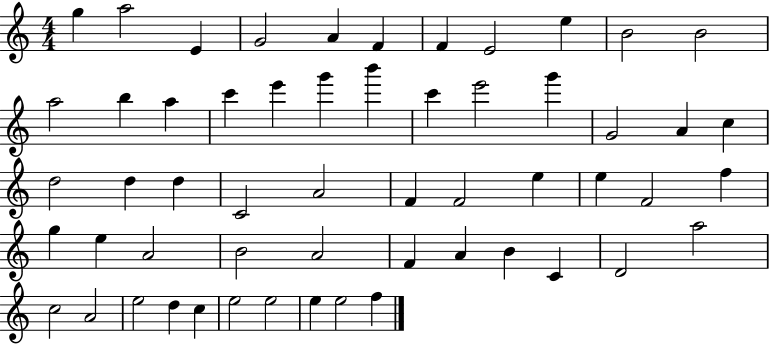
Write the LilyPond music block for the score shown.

{
  \clef treble
  \numericTimeSignature
  \time 4/4
  \key c \major
  g''4 a''2 e'4 | g'2 a'4 f'4 | f'4 e'2 e''4 | b'2 b'2 | \break a''2 b''4 a''4 | c'''4 e'''4 g'''4 b'''4 | c'''4 e'''2 g'''4 | g'2 a'4 c''4 | \break d''2 d''4 d''4 | c'2 a'2 | f'4 f'2 e''4 | e''4 f'2 f''4 | \break g''4 e''4 a'2 | b'2 a'2 | f'4 a'4 b'4 c'4 | d'2 a''2 | \break c''2 a'2 | e''2 d''4 c''4 | e''2 e''2 | e''4 e''2 f''4 | \break \bar "|."
}